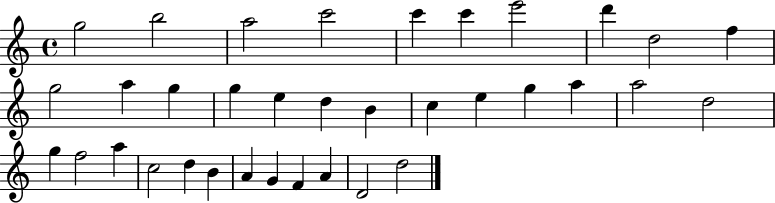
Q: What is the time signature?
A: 4/4